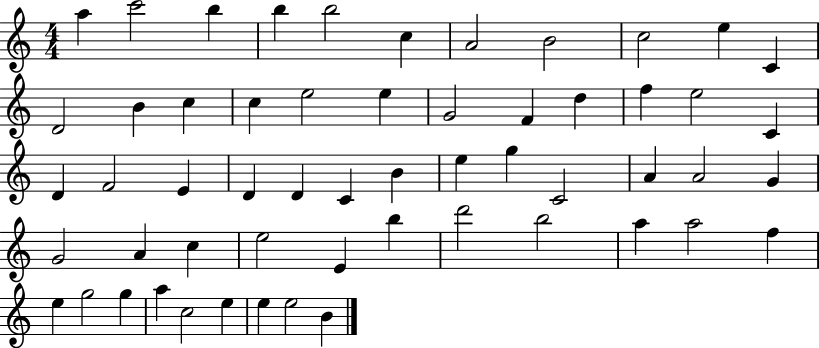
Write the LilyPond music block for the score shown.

{
  \clef treble
  \numericTimeSignature
  \time 4/4
  \key c \major
  a''4 c'''2 b''4 | b''4 b''2 c''4 | a'2 b'2 | c''2 e''4 c'4 | \break d'2 b'4 c''4 | c''4 e''2 e''4 | g'2 f'4 d''4 | f''4 e''2 c'4 | \break d'4 f'2 e'4 | d'4 d'4 c'4 b'4 | e''4 g''4 c'2 | a'4 a'2 g'4 | \break g'2 a'4 c''4 | e''2 e'4 b''4 | d'''2 b''2 | a''4 a''2 f''4 | \break e''4 g''2 g''4 | a''4 c''2 e''4 | e''4 e''2 b'4 | \bar "|."
}